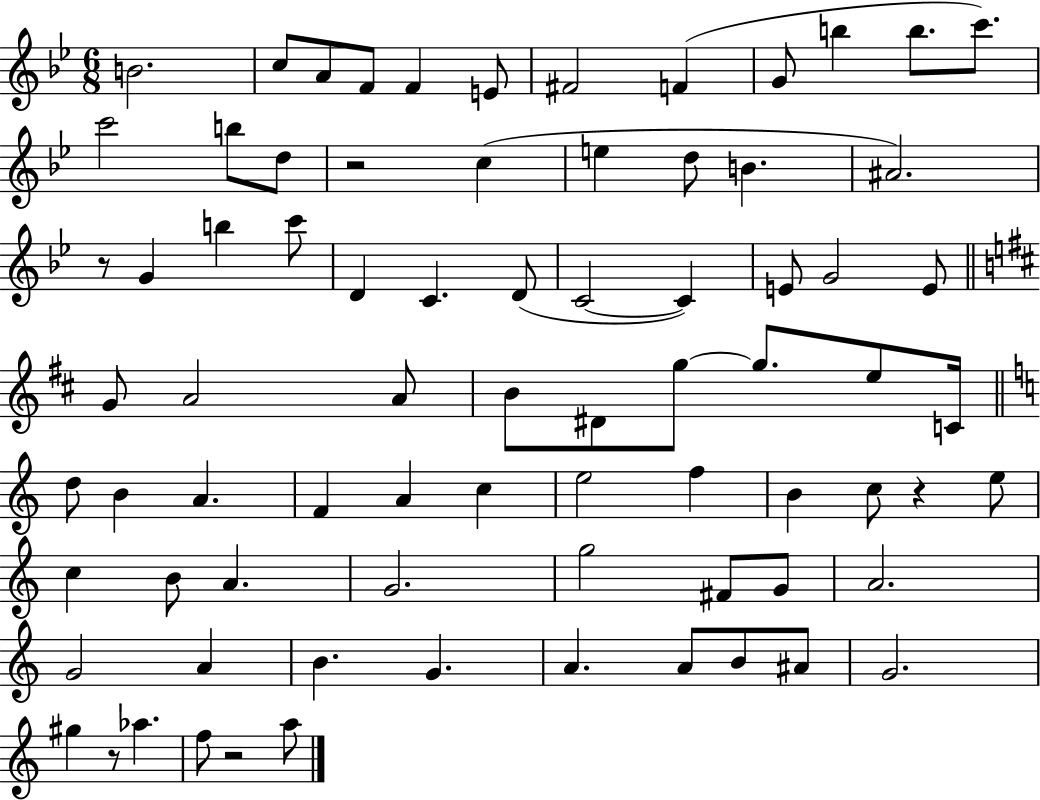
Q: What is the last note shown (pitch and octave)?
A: A5